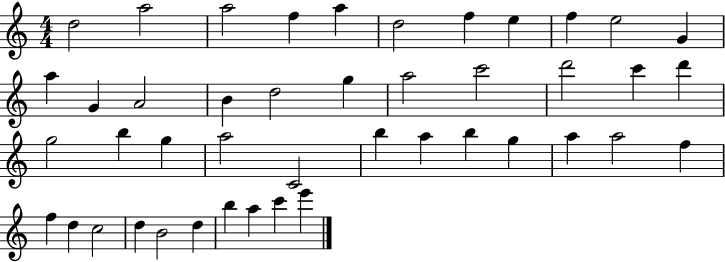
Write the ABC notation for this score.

X:1
T:
M:4/4
L:1/8
K:C
d4 a4 | a4 f2 a2 | d4 f2 e2 | f2 e4 G2 |
a2 G2 A4 | B2 d4 g2 | a4 c'4 | d'4 c'2 d'2 |
g4 b2 g2 | a4 C4 | b2 a2 b2 g2 | a2 a4 f2 |
f2 d2 c4 | d2 B4 d2 | b2 a2 c'2 e'2 |]